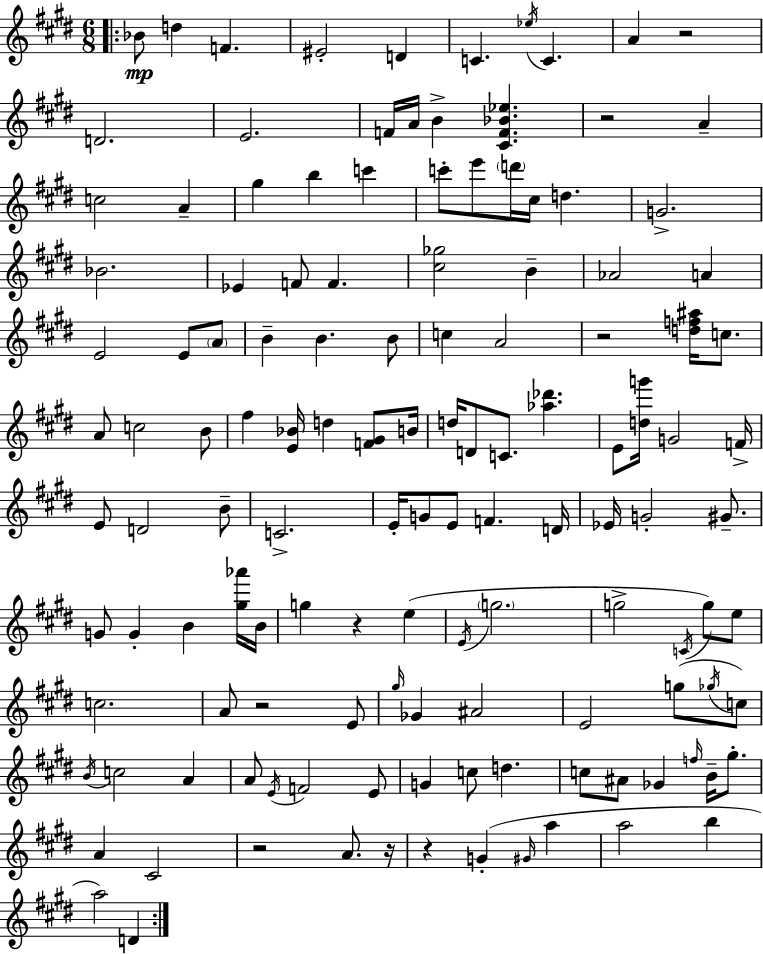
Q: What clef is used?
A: treble